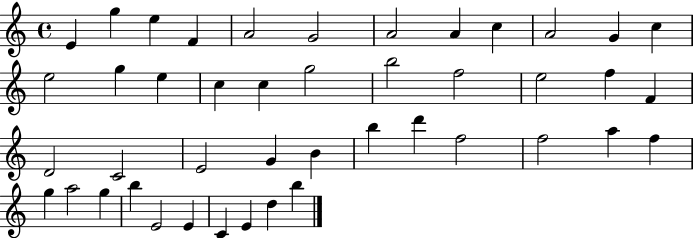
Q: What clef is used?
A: treble